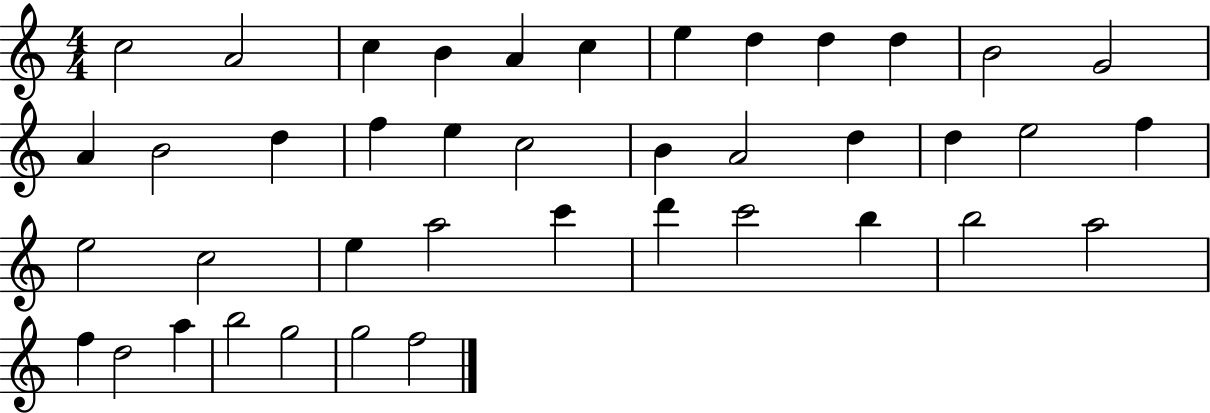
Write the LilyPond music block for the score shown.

{
  \clef treble
  \numericTimeSignature
  \time 4/4
  \key c \major
  c''2 a'2 | c''4 b'4 a'4 c''4 | e''4 d''4 d''4 d''4 | b'2 g'2 | \break a'4 b'2 d''4 | f''4 e''4 c''2 | b'4 a'2 d''4 | d''4 e''2 f''4 | \break e''2 c''2 | e''4 a''2 c'''4 | d'''4 c'''2 b''4 | b''2 a''2 | \break f''4 d''2 a''4 | b''2 g''2 | g''2 f''2 | \bar "|."
}